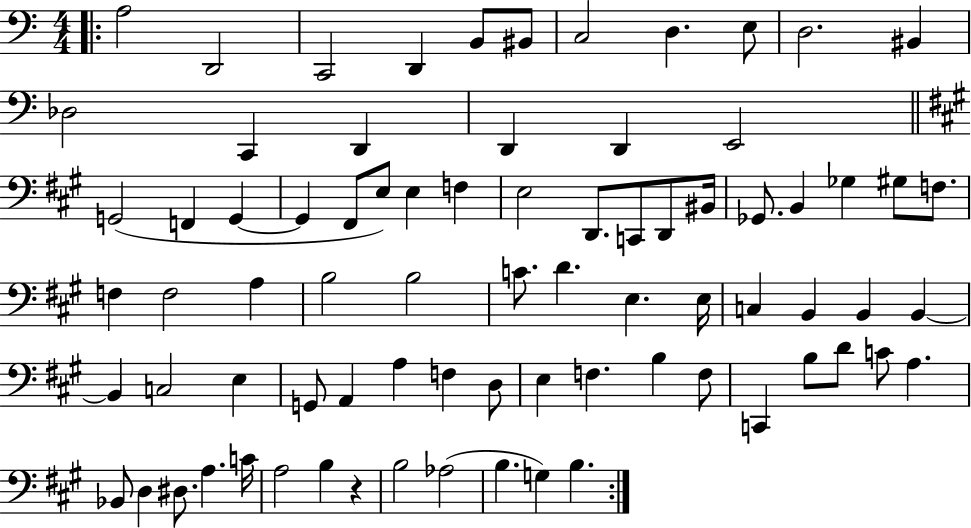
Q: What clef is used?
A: bass